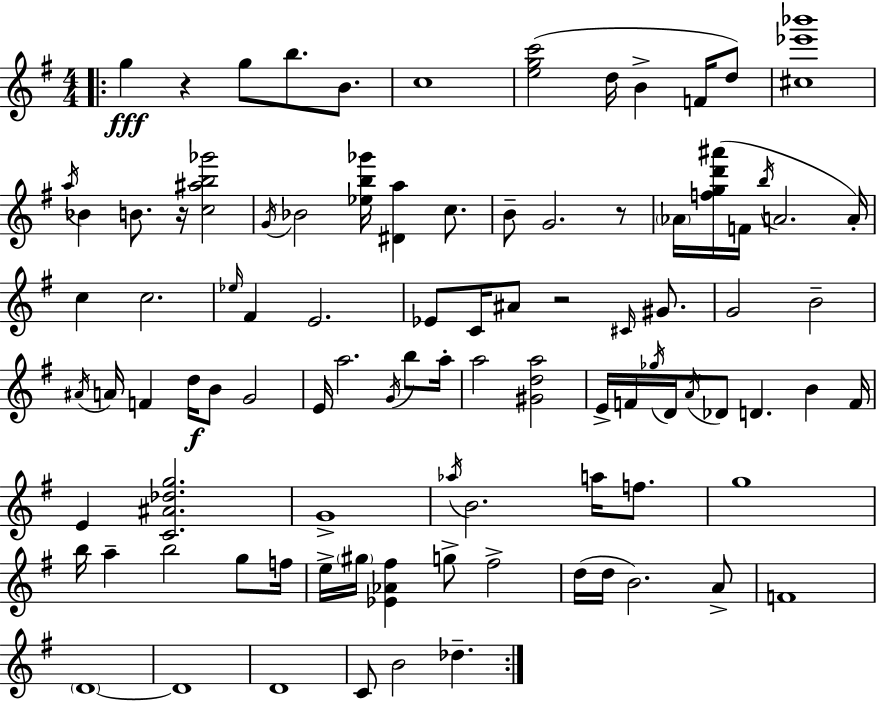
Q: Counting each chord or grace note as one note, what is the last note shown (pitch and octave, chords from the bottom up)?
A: Db5